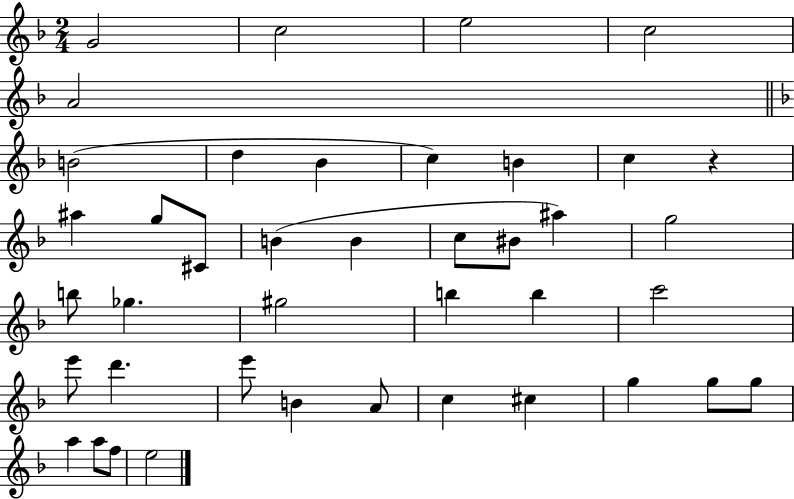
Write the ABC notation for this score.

X:1
T:
M:2/4
L:1/8
K:F
G4 | c4 | e4 | c4 |
A4 ||
K:Dm
(=B4 | d2 B2 | c2) =B2 | c2 z2 |
^a2 g ^C | (=B2 =B2 | c ^B ^a2) | g4 |
=b _g3 | ^g4 | =b2 =b2 | c'4 |
e' d'3 | e' =B2 A | c2 ^c2 | g2 g g |
a2 a f | e4 |]